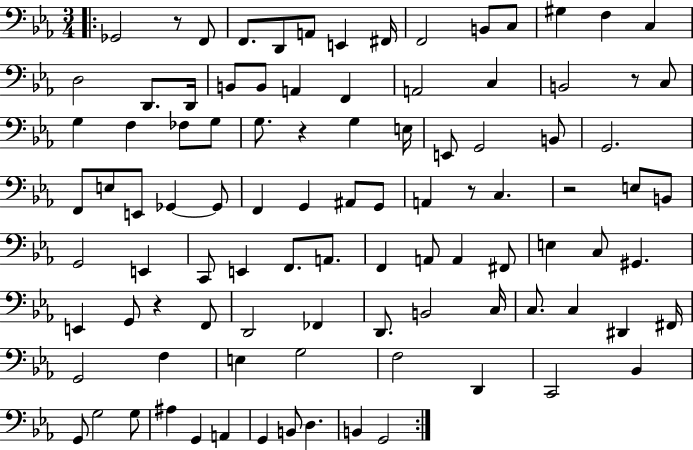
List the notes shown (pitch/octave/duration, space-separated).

Gb2/h R/e F2/e F2/e. D2/e A2/e E2/q F#2/s F2/h B2/e C3/e G#3/q F3/q C3/q D3/h D2/e. D2/s B2/e B2/e A2/q F2/q A2/h C3/q B2/h R/e C3/e G3/q F3/q Fb3/e G3/e G3/e. R/q G3/q E3/s E2/e G2/h B2/e G2/h. F2/e E3/e E2/e Gb2/q Gb2/e F2/q G2/q A#2/e G2/e A2/q R/e C3/q. R/h E3/e B2/e G2/h E2/q C2/e E2/q F2/e. A2/e. F2/q A2/e A2/q F#2/e E3/q C3/e G#2/q. E2/q G2/e R/q F2/e D2/h Fb2/q D2/e. B2/h C3/s C3/e. C3/q D#2/q F#2/s G2/h F3/q E3/q G3/h F3/h D2/q C2/h Bb2/q G2/e G3/h G3/e A#3/q G2/q A2/q G2/q B2/e D3/q. B2/q G2/h